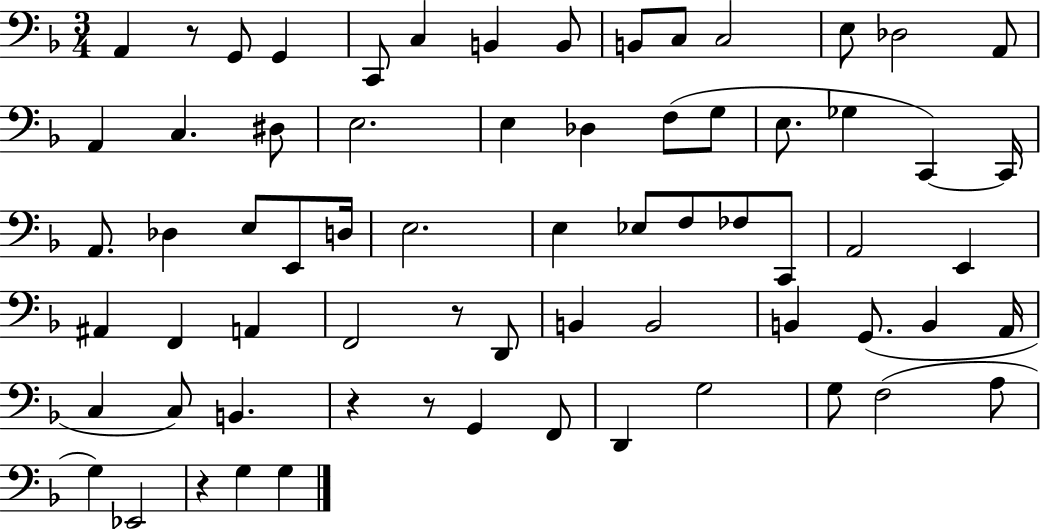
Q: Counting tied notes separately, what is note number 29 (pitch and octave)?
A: E2